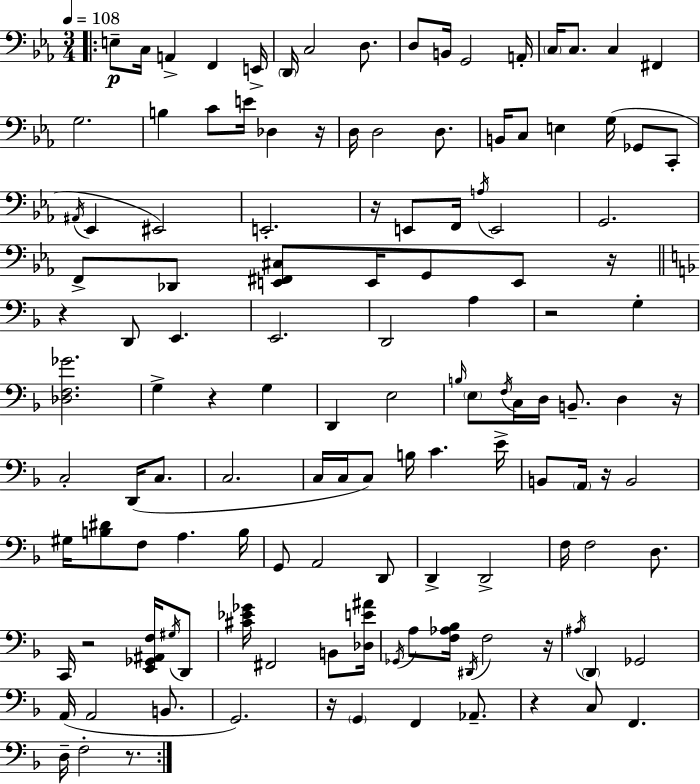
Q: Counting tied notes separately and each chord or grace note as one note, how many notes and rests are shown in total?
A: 129